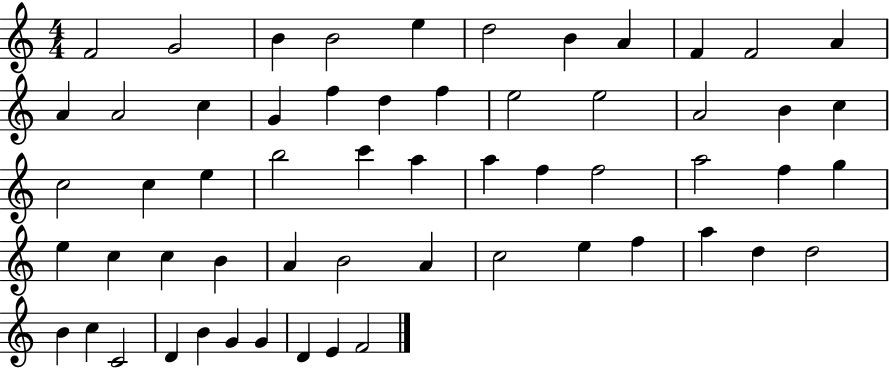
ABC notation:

X:1
T:
M:4/4
L:1/8
K:C
F4 G4 | B2 B4 e2 | d4 B2 A2 | F2 F4 A2 |
A2 A4 c2 | G2 f2 d2 f2 | e4 e4 | A4 B2 c2 |
c4 c2 e2 | b4 c'2 a2 | a2 f2 f4 | a4 f2 g2 |
e2 c2 c2 B2 | A2 B4 A2 | c4 e2 f2 | a2 d2 d4 |
B2 c2 C4 | D2 B2 G2 G2 | D2 E2 F4 |]